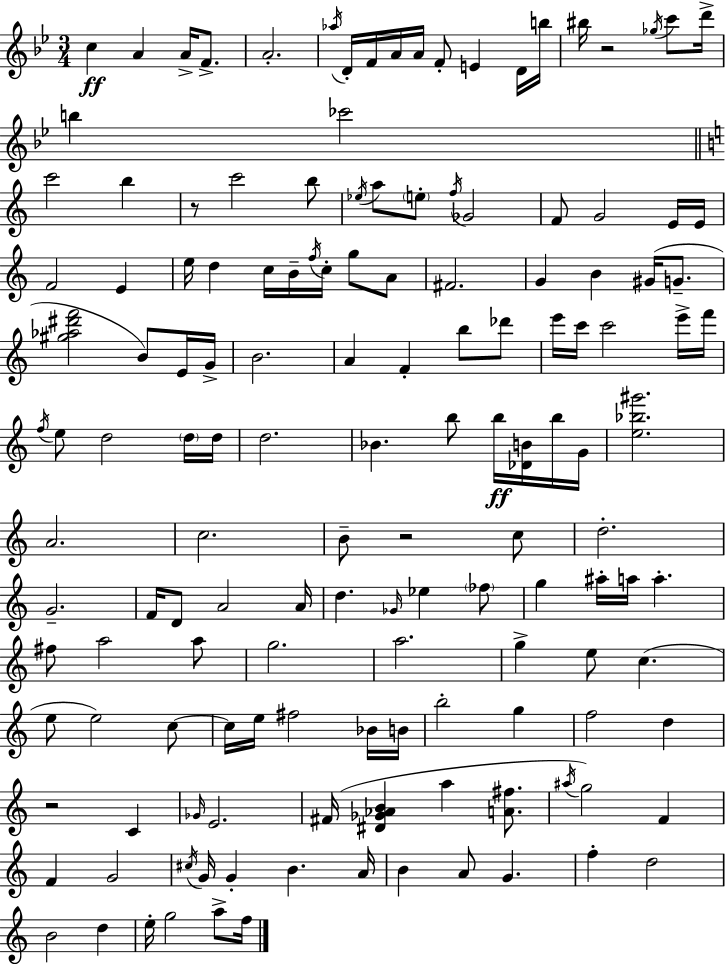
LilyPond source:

{
  \clef treble
  \numericTimeSignature
  \time 3/4
  \key g \minor
  c''4\ff a'4 a'16-> f'8.-> | a'2.-. | \acciaccatura { aes''16 } d'16-. f'16 a'16 a'16 f'8-. e'4 d'16 b''16 | bis''16 r2 \acciaccatura { ges''16 } c'''8 d'''16-> | \break b''4 ces'''2 | \bar "||" \break \key a \minor c'''2 b''4 | r8 c'''2 b''8 | \acciaccatura { ees''16 } a''8 \parenthesize e''8-. \acciaccatura { f''16 } ges'2 | f'8 g'2 e'16 e'16 | \break f'2 e'4 | e''16 d''4 c''16 b'16-- \acciaccatura { f''16 } c''16-. g''8 a'8 | fis'2. | g'4 b'4 gis'16( g'8.-- | \break <gis'' aes'' dis''' f'''>2 b'8) e'16 g'16-> | b'2. | a'4 f'4-. b''8 des'''8 | e'''16 c'''16 c'''2 e'''16-> f'''16 | \break \acciaccatura { f''16 } e''8 d''2 \parenthesize d''16 d''16 | d''2. | bes'4. b''8 b''16\ff <des' b'>16 b''16 g'16 | <e'' bes'' gis'''>2. | \break a'2. | c''2. | b'8-- r2 c''8 | d''2.-. | \break g'2.-- | f'16 d'8 a'2 a'16 | d''4. \grace { ges'16 } ees''4 \parenthesize fes''8 | g''4 ais''16-. a''16 a''4.-. | \break fis''8 a''2 a''8 | g''2. | a''2. | g''4-> e''8 c''4.( | \break e''8 e''2) c''8~ | c''16 e''16 fis''2 bes'16 b'16 | b''2-. g''4 | f''2 d''4 | \break r2 c'4 | \grace { ges'16 } e'2. | fis'16( <dis' ges' aes' b'>4 a''4 <a' fis''>8. | \acciaccatura { ais''16 }) g''2 f'4 | \break f'4 g'2 | \acciaccatura { cis''16 } g'16 g'4-. b'4. a'16 | b'4 a'8 g'4. | f''4-. d''2 | \break b'2 d''4 | e''16-. g''2 a''8-> f''16 | \bar "|."
}